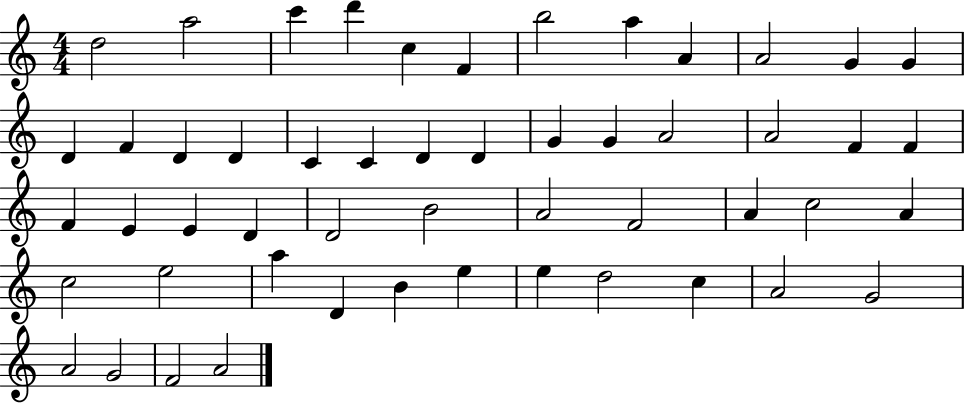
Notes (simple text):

D5/h A5/h C6/q D6/q C5/q F4/q B5/h A5/q A4/q A4/h G4/q G4/q D4/q F4/q D4/q D4/q C4/q C4/q D4/q D4/q G4/q G4/q A4/h A4/h F4/q F4/q F4/q E4/q E4/q D4/q D4/h B4/h A4/h F4/h A4/q C5/h A4/q C5/h E5/h A5/q D4/q B4/q E5/q E5/q D5/h C5/q A4/h G4/h A4/h G4/h F4/h A4/h